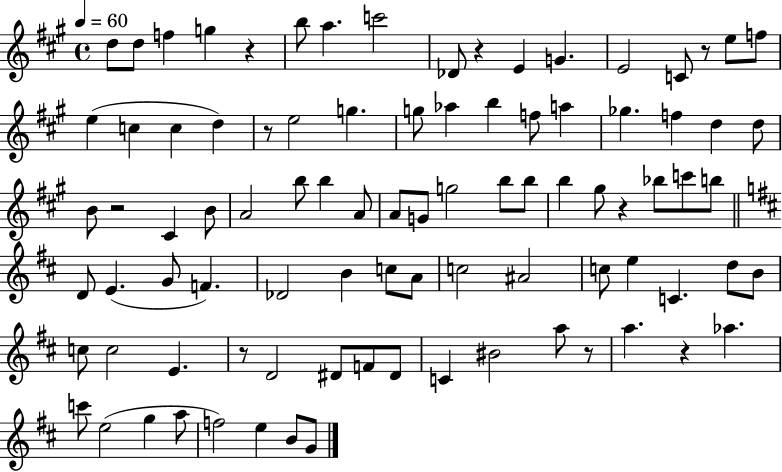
{
  \clef treble
  \time 4/4
  \defaultTimeSignature
  \key a \major
  \tempo 4 = 60
  d''8 d''8 f''4 g''4 r4 | b''8 a''4. c'''2 | des'8 r4 e'4 g'4. | e'2 c'8 r8 e''8 f''8 | \break e''4( c''4 c''4 d''4) | r8 e''2 g''4. | g''8 aes''4 b''4 f''8 a''4 | ges''4. f''4 d''4 d''8 | \break b'8 r2 cis'4 b'8 | a'2 b''8 b''4 a'8 | a'8 g'8 g''2 b''8 b''8 | b''4 gis''8 r4 bes''8 c'''8 b''8 | \break \bar "||" \break \key d \major d'8 e'4.( g'8 f'4.) | des'2 b'4 c''8 a'8 | c''2 ais'2 | c''8 e''4 c'4. d''8 b'8 | \break c''8 c''2 e'4. | r8 d'2 dis'8 f'8 dis'8 | c'4 bis'2 a''8 r8 | a''4. r4 aes''4. | \break c'''8 e''2( g''4 a''8 | f''2) e''4 b'8 g'8 | \bar "|."
}